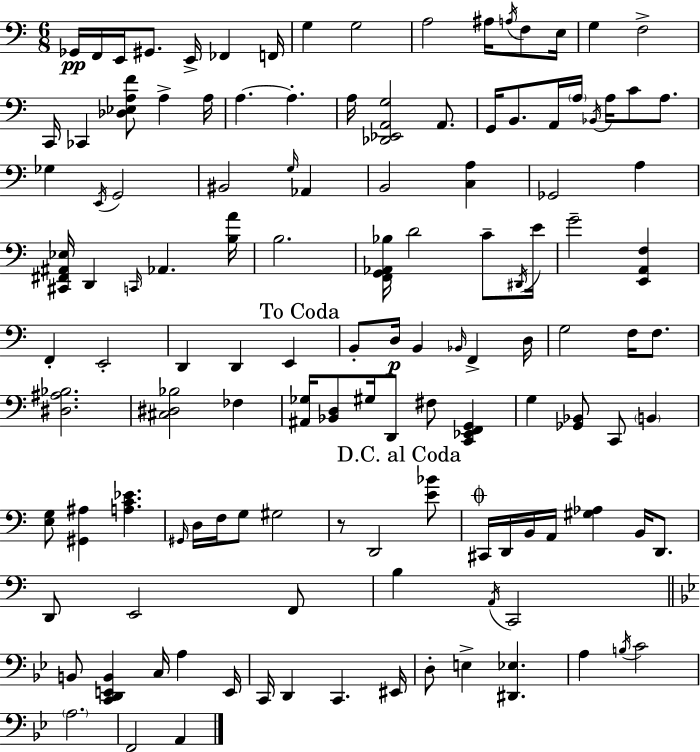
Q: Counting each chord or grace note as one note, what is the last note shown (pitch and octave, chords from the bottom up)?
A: A2